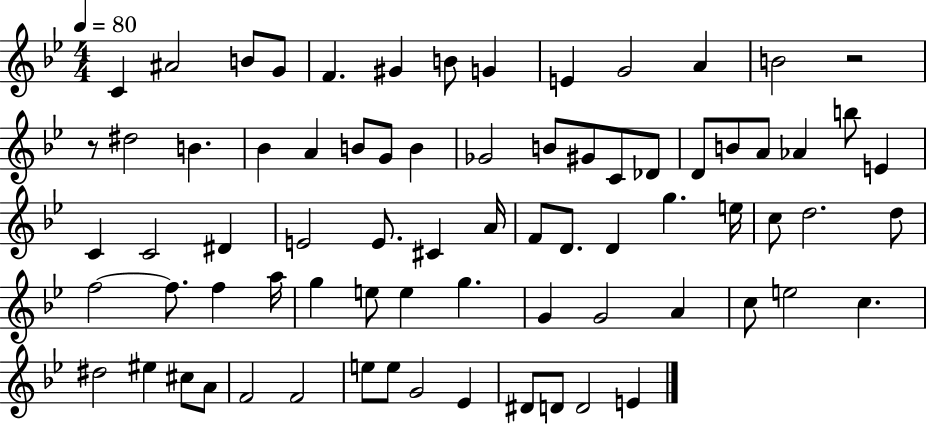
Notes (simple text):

C4/q A#4/h B4/e G4/e F4/q. G#4/q B4/e G4/q E4/q G4/h A4/q B4/h R/h R/e D#5/h B4/q. Bb4/q A4/q B4/e G4/e B4/q Gb4/h B4/e G#4/e C4/e Db4/e D4/e B4/e A4/e Ab4/q B5/e E4/q C4/q C4/h D#4/q E4/h E4/e. C#4/q A4/s F4/e D4/e. D4/q G5/q. E5/s C5/e D5/h. D5/e F5/h F5/e. F5/q A5/s G5/q E5/e E5/q G5/q. G4/q G4/h A4/q C5/e E5/h C5/q. D#5/h E#5/q C#5/e A4/e F4/h F4/h E5/e E5/e G4/h Eb4/q D#4/e D4/e D4/h E4/q